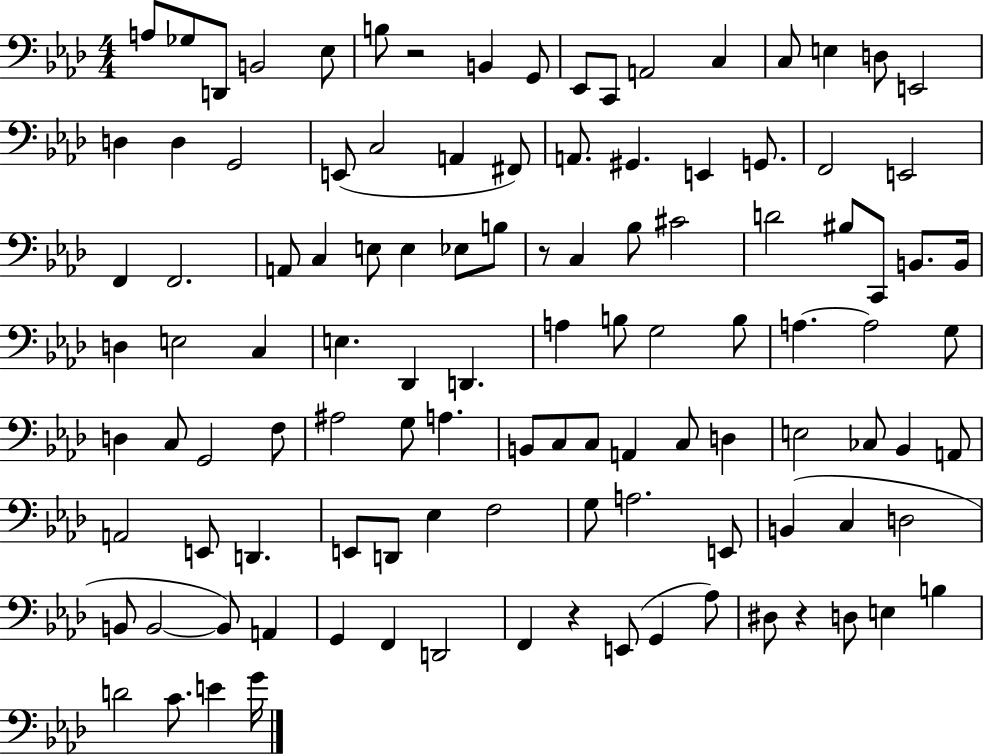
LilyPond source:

{
  \clef bass
  \numericTimeSignature
  \time 4/4
  \key aes \major
  a8 ges8 d,8 b,2 ees8 | b8 r2 b,4 g,8 | ees,8 c,8 a,2 c4 | c8 e4 d8 e,2 | \break d4 d4 g,2 | e,8( c2 a,4 fis,8) | a,8. gis,4. e,4 g,8. | f,2 e,2 | \break f,4 f,2. | a,8 c4 e8 e4 ees8 b8 | r8 c4 bes8 cis'2 | d'2 bis8 c,8 b,8. b,16 | \break d4 e2 c4 | e4. des,4 d,4. | a4 b8 g2 b8 | a4.~ a2 g8 | \break d4 c8 g,2 f8 | ais2 g8 a4. | b,8 c8 c8 a,4 c8 d4 | e2 ces8 bes,4 a,8 | \break a,2 e,8 d,4. | e,8 d,8 ees4 f2 | g8 a2. e,8 | b,4( c4 d2 | \break b,8 b,2~ b,8) a,4 | g,4 f,4 d,2 | f,4 r4 e,8( g,4 aes8) | dis8 r4 d8 e4 b4 | \break d'2 c'8. e'4 g'16 | \bar "|."
}